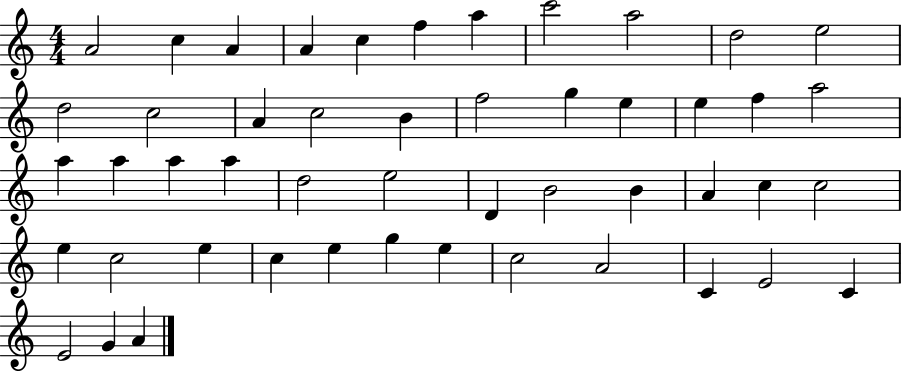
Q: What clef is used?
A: treble